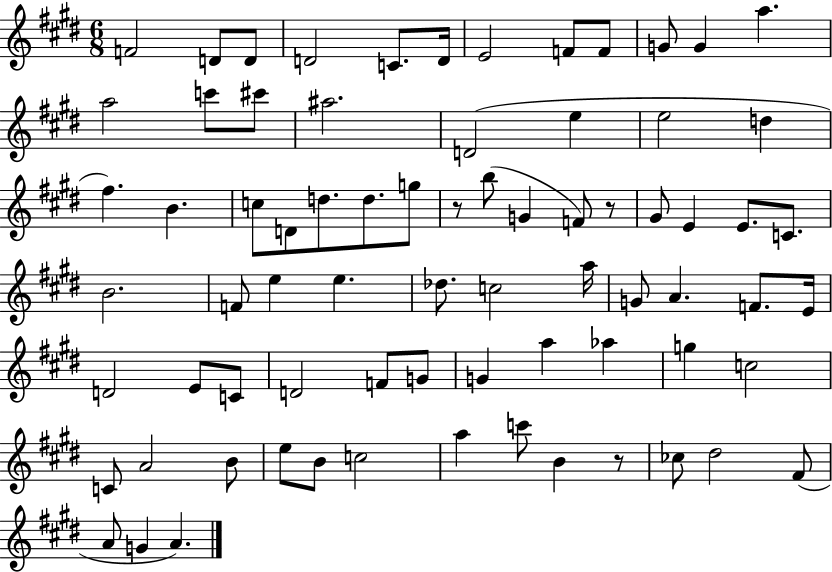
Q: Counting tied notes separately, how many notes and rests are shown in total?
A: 74